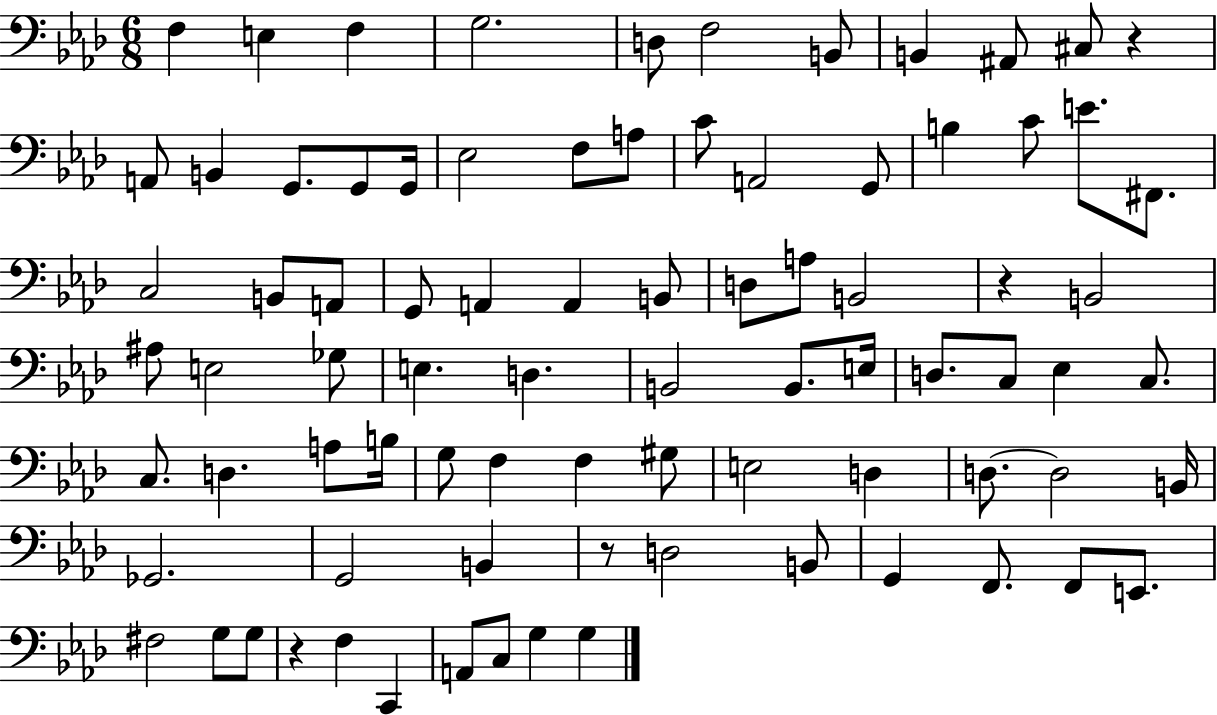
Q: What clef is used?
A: bass